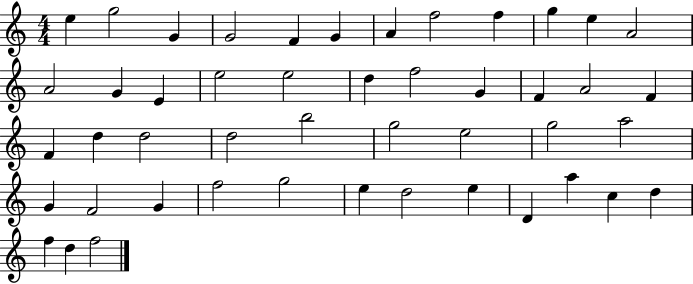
{
  \clef treble
  \numericTimeSignature
  \time 4/4
  \key c \major
  e''4 g''2 g'4 | g'2 f'4 g'4 | a'4 f''2 f''4 | g''4 e''4 a'2 | \break a'2 g'4 e'4 | e''2 e''2 | d''4 f''2 g'4 | f'4 a'2 f'4 | \break f'4 d''4 d''2 | d''2 b''2 | g''2 e''2 | g''2 a''2 | \break g'4 f'2 g'4 | f''2 g''2 | e''4 d''2 e''4 | d'4 a''4 c''4 d''4 | \break f''4 d''4 f''2 | \bar "|."
}